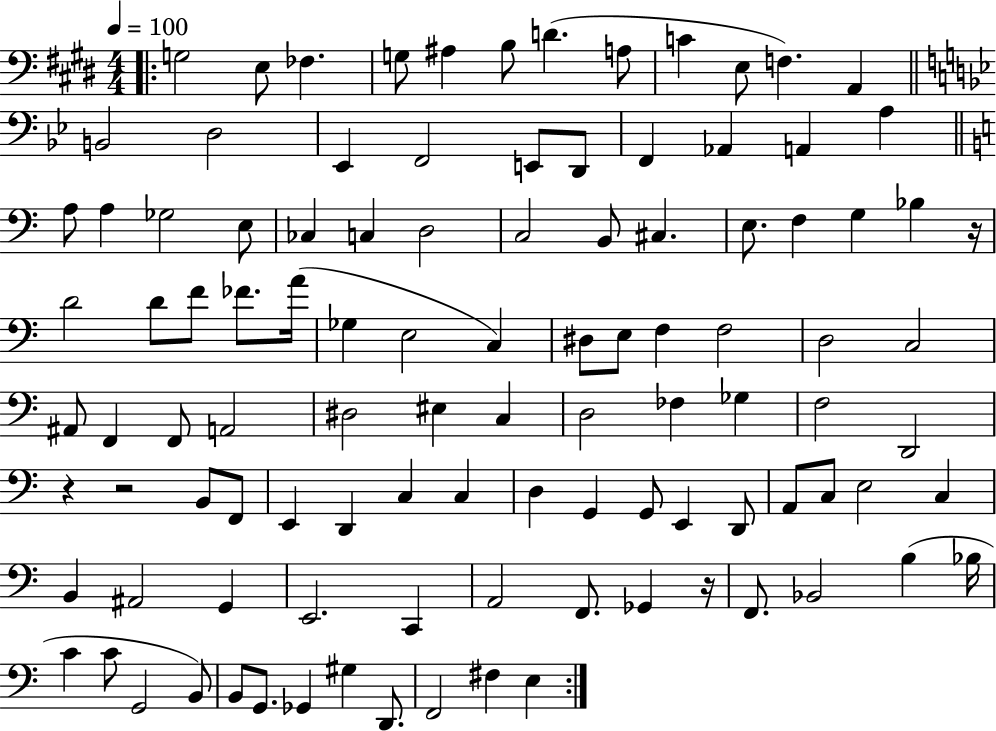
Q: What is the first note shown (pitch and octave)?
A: G3